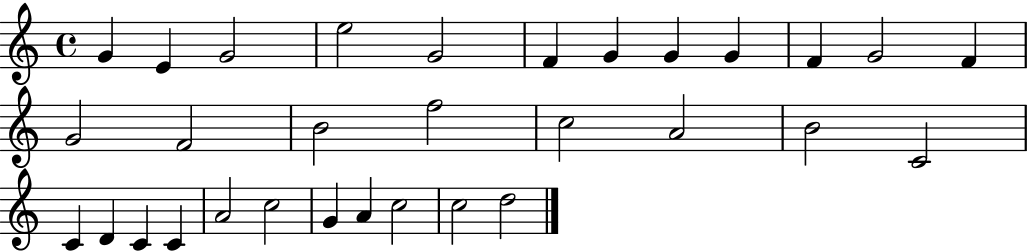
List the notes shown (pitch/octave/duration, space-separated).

G4/q E4/q G4/h E5/h G4/h F4/q G4/q G4/q G4/q F4/q G4/h F4/q G4/h F4/h B4/h F5/h C5/h A4/h B4/h C4/h C4/q D4/q C4/q C4/q A4/h C5/h G4/q A4/q C5/h C5/h D5/h